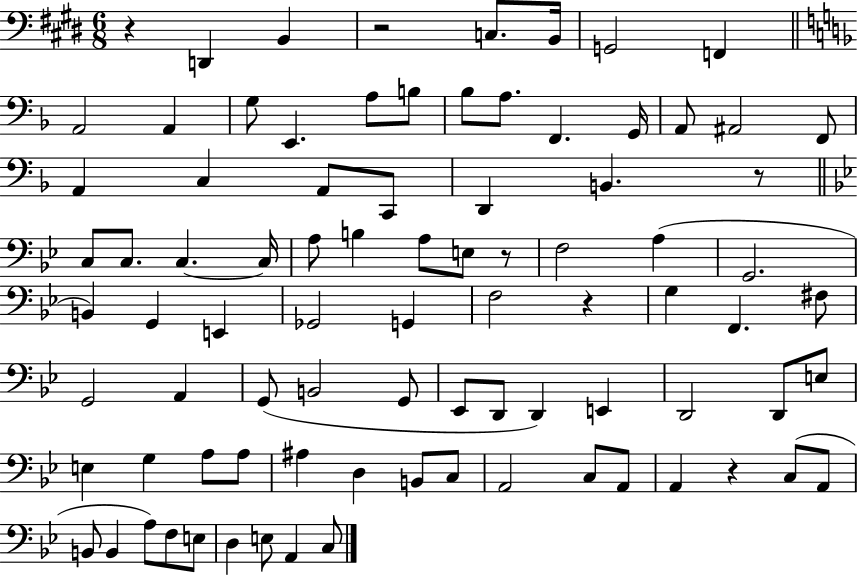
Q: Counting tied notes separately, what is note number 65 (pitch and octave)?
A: C3